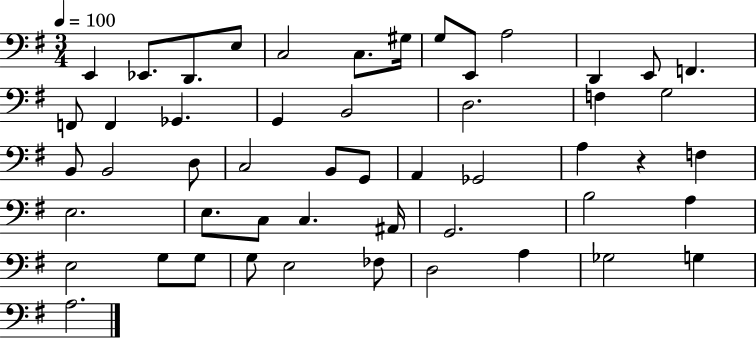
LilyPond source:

{
  \clef bass
  \numericTimeSignature
  \time 3/4
  \key g \major
  \tempo 4 = 100
  e,4 ees,8. d,8. e8 | c2 c8. gis16 | g8 e,8 a2 | d,4 e,8 f,4. | \break f,8 f,4 ges,4. | g,4 b,2 | d2. | f4 g2 | \break b,8 b,2 d8 | c2 b,8 g,8 | a,4 ges,2 | a4 r4 f4 | \break e2. | e8. c8 c4. ais,16 | g,2. | b2 a4 | \break e2 g8 g8 | g8 e2 fes8 | d2 a4 | ges2 g4 | \break a2. | \bar "|."
}